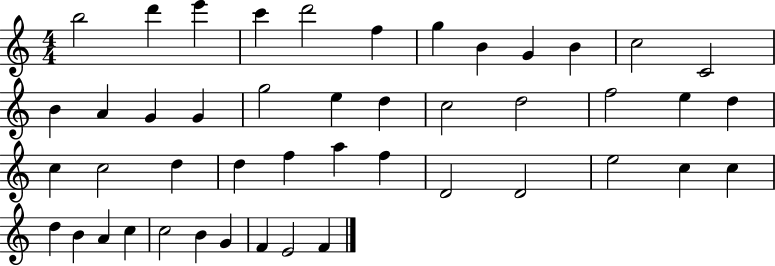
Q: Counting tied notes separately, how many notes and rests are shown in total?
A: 46